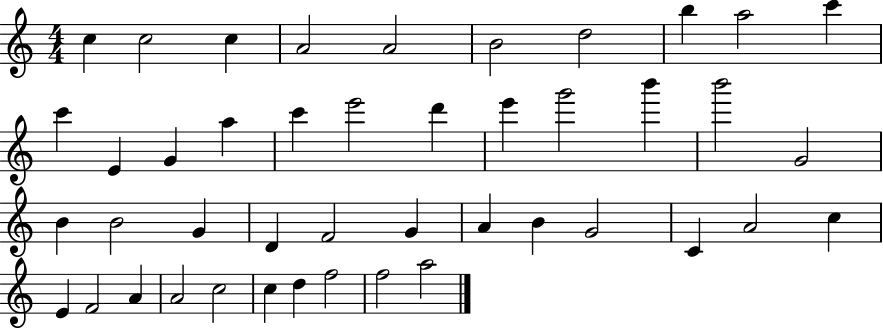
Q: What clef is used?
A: treble